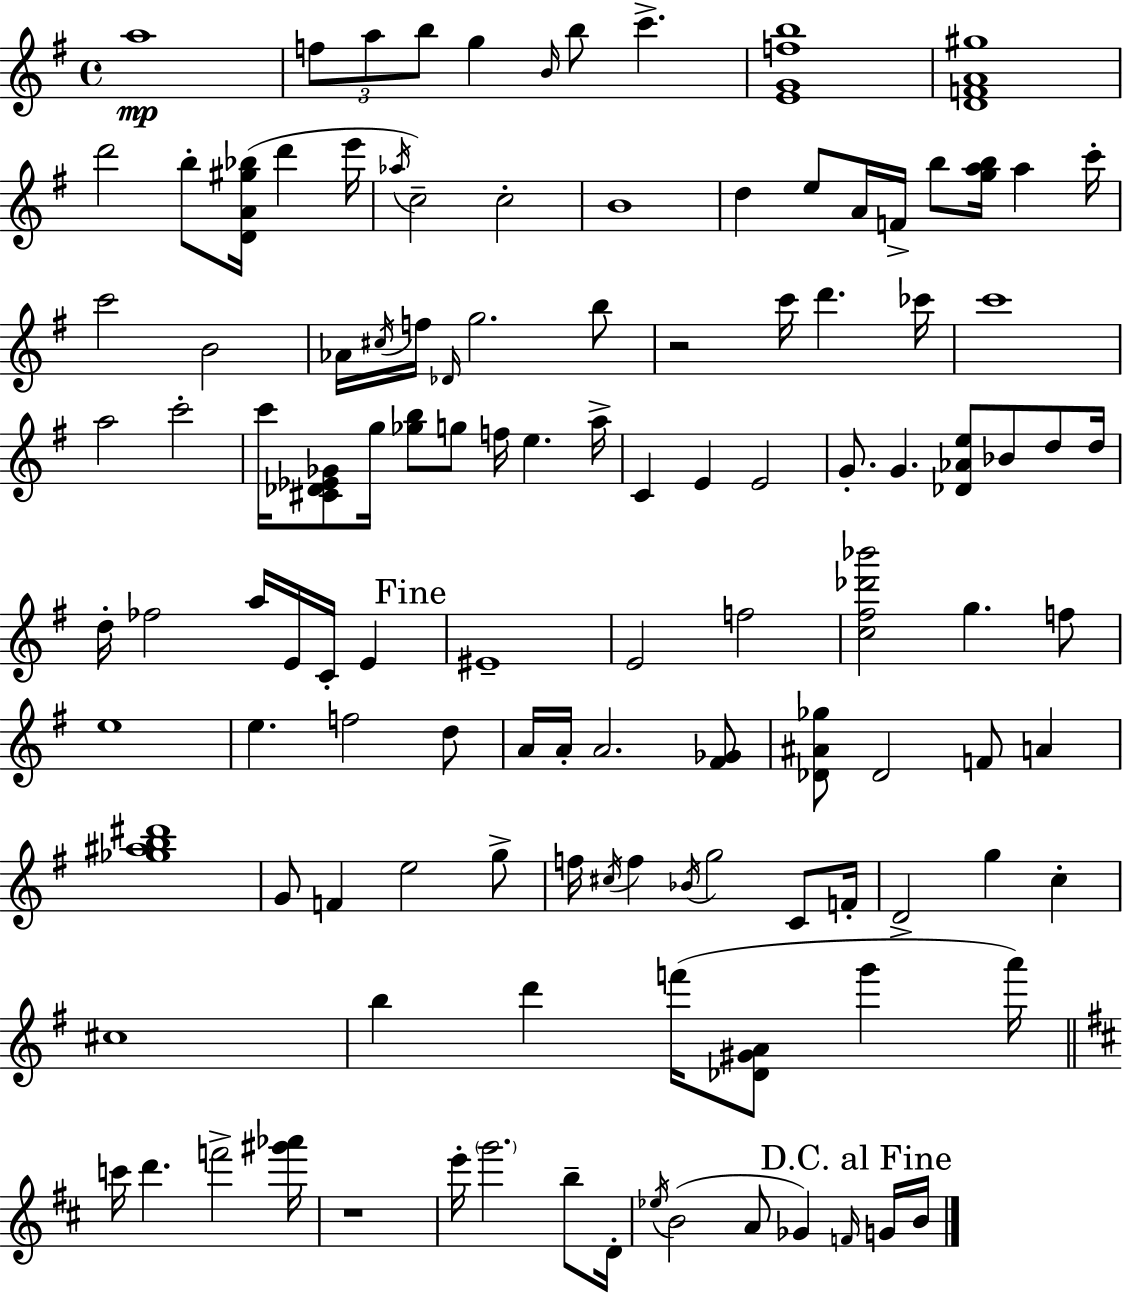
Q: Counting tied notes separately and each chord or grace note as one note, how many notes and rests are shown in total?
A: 121